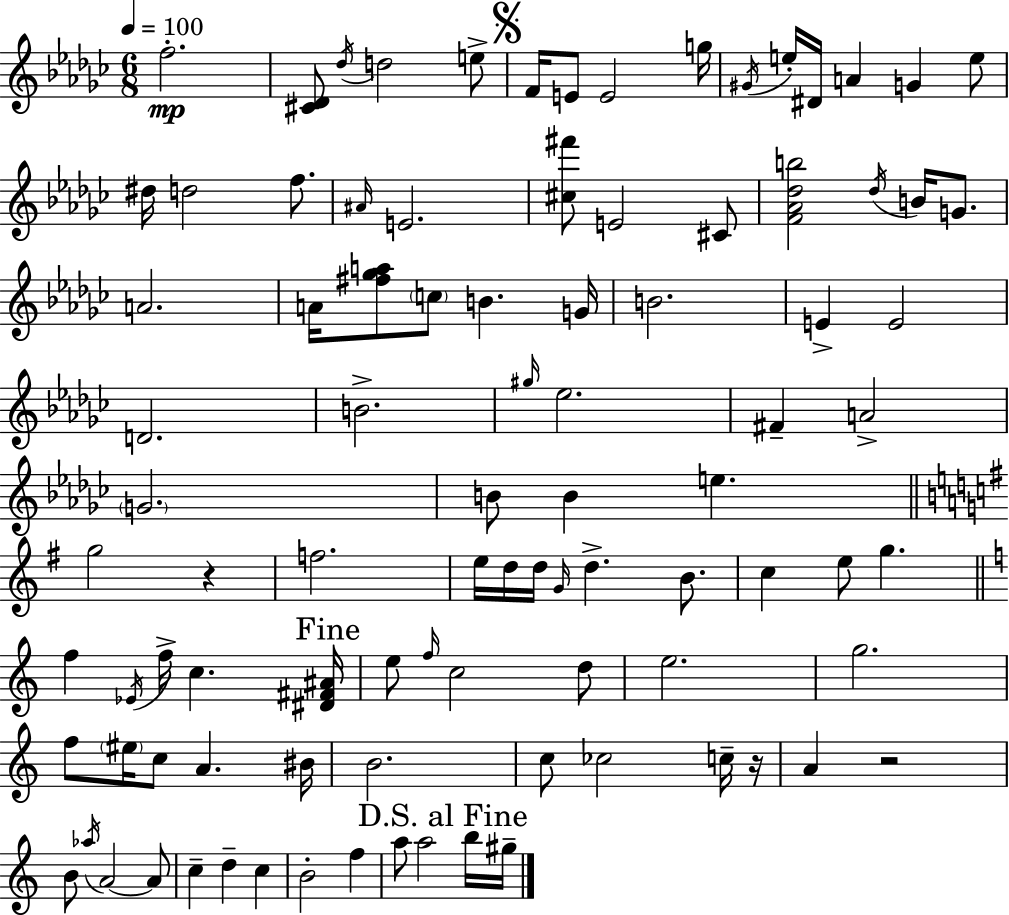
F5/h. [C#4,Db4]/e {Db5/s} D5/h E5/e F4/s E4/e E4/h G5/s {G#4/s} E5/s D#4/s A4/q G4/q E5/e D#5/s D5/h F5/e. {A#4/s} E4/h. [C#5,F#6]/e E4/h C#4/e [F4,Ab4,Db5,B5]/h {Db5/s} B4/s G4/e. A4/h. A4/s [F#5,Gb5,A5]/e C5/e B4/q. G4/s B4/h. E4/q E4/h D4/h. B4/h. {G#5/s} Eb5/h. F#4/q A4/h G4/h. B4/e B4/q E5/q. G5/h R/q F5/h. E5/s D5/s D5/s {G4/s} D5/q. B4/e. C5/q E5/e G5/q. F5/q {Eb4/s} F5/s C5/q. [D#4,F#4,A#4]/s E5/e {F5/s} C5/h D5/e E5/h. G5/h. F5/e E#5/s C5/e A4/q. B#4/s B4/h. C5/e Cb5/h C5/s R/s A4/q R/h B4/e {Ab5/s} A4/h A4/e C5/q D5/q C5/q B4/h F5/q A5/e A5/h B5/s G#5/s